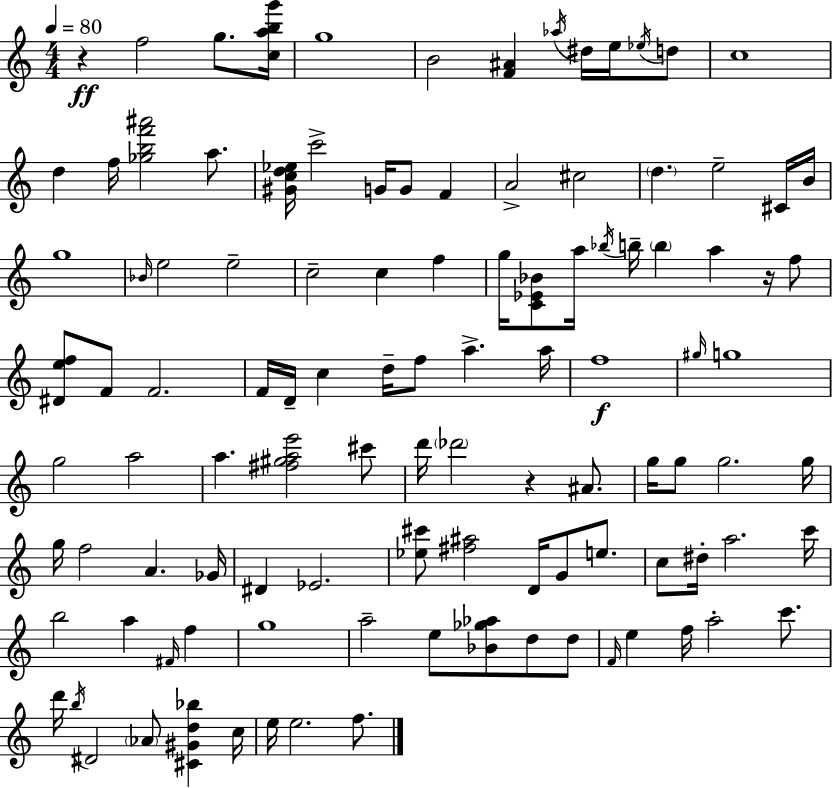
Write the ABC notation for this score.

X:1
T:
M:4/4
L:1/8
Q:1/4=80
K:C
!ff!z2 f4 g3/2 [cabg']/2 | g8 | B4 [F^A]2 {/_a/2} ^d/2 e/2 {/_e/2} =d | c8 |
d2 f/2 [_gbf'^a']4 =a3/2 | [^Gcd_e]/2 !accent!c'4 =G/2 =G F2 | !accent!A4 ^c4 | d3 !tenuto!e4 ^C/2 B/2 |
g8 | {_B/2} e4 !tenuto!e4 | !tenuto!c4 c2 f2 | g/2 [C_E_B] a/2 {/_b/2} !tenuto!=b/2 =b2 a2 z/2 f |
[^Def] F F6 | F/2 !tenuto!D/2 c2 !tenuto!d/2 f !accent!a3 a/2 | !f!f8 | {^g/2} =g8 |
g4 a4 | a3 [^f^gae']4 ^c' | d'/2 _d'4 z2 ^A3/2 | g/2 g g6 g/2 |
g/2 f4 A3 _G/2 | ^D2 _E6 | [_e^c'] [^f^a]4 D/2 G =e3/2 | c .^d/2 a6 c'/2 |
b4 a2 {^F/2} =f2 | g8 | !tenuto!a4 e [_B_g_a] d d | {F/2} e2 f/2 .a4 c'3/2 |
d'/2 {/b/2} ^D4 _A [^C^G=d_b]2 =c/2 | e/2 e6 f3/2 |]